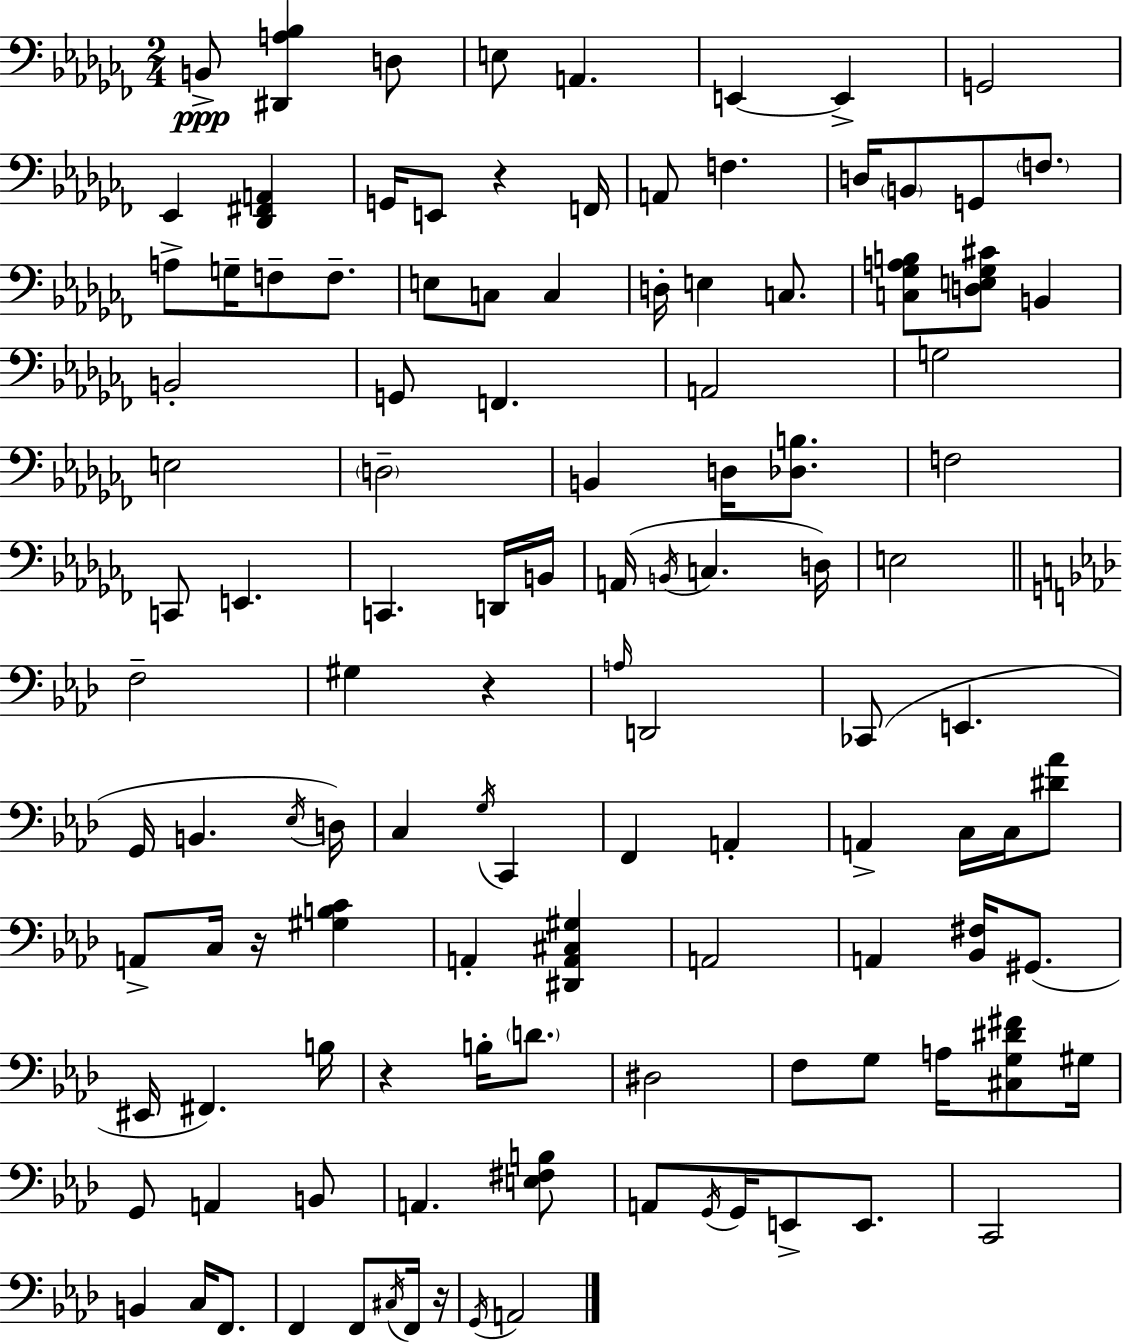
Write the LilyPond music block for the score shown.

{
  \clef bass
  \numericTimeSignature
  \time 2/4
  \key aes \minor
  b,8->\ppp <dis, a bes>4 d8 | e8 a,4. | e,4~ e,4-> | g,2 | \break ees,4 <des, fis, a,>4 | g,16 e,8 r4 f,16 | a,8 f4. | d16 \parenthesize b,8 g,8 \parenthesize f8. | \break a8-> g16-- f8-- f8.-- | e8 c8 c4 | d16-. e4 c8. | <c ges a b>8 <d e ges cis'>8 b,4 | \break b,2-. | g,8 f,4. | a,2 | g2 | \break e2 | \parenthesize d2-- | b,4 d16 <des b>8. | f2 | \break c,8 e,4. | c,4. d,16 b,16 | a,16( \acciaccatura { b,16 } c4. d16) | e2 | \break \bar "||" \break \key f \minor f2-- | gis4 r4 | \grace { a16 } d,2 | ces,8( e,4. | \break g,16 b,4. \acciaccatura { ees16 } d16) | c4 \acciaccatura { g16 } c,4 | f,4 a,4-. | a,4-> c16 c16 <dis' aes'>8 | \break a,8-> c16 r16 <gis b c'>4 | a,4-. <dis, a, cis gis>4 | a,2 | a,4 <bes, fis>16 gis,8.( | \break eis,16 fis,4.) b16 | r4 b16-. \parenthesize d'8. | dis2 | f8 g8 a16 <cis g dis' fis'>8 gis16 | \break g,8 a,4 b,8 | a,4. <e fis b>8 | a,8 \acciaccatura { g,16 } g,16 e,8-> e,8. | c,2 | \break b,4 c16 f,8. | f,4 f,8 \acciaccatura { cis16 } f,16 r16 | \acciaccatura { g,16 } a,2 | \bar "|."
}